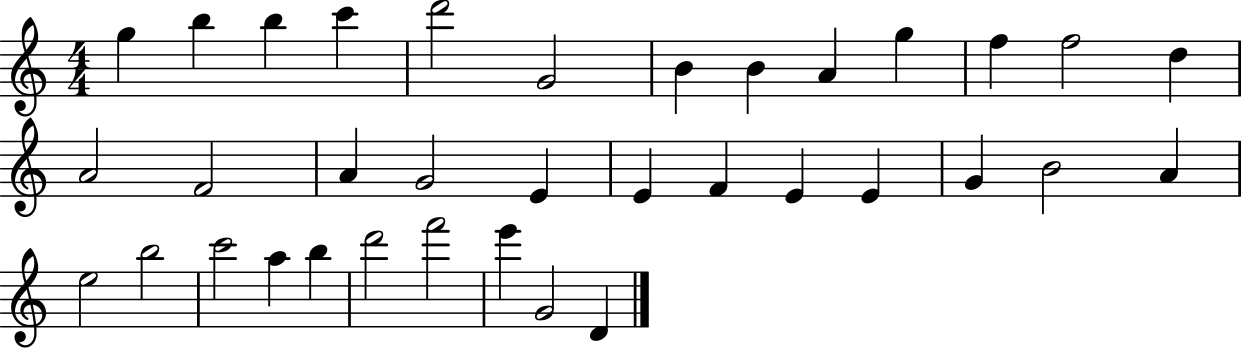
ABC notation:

X:1
T:
M:4/4
L:1/8
K:C
g2 b2 b2 c'2 | d'4 G4 | B2 B2 A2 g2 | f2 f4 d2 |
A4 F4 | A2 G4 E2 | E2 F2 E2 E2 | G2 B4 A2 |
e4 b4 | c'4 a2 b2 | d'4 f'4 | e'2 G4 D2 |]